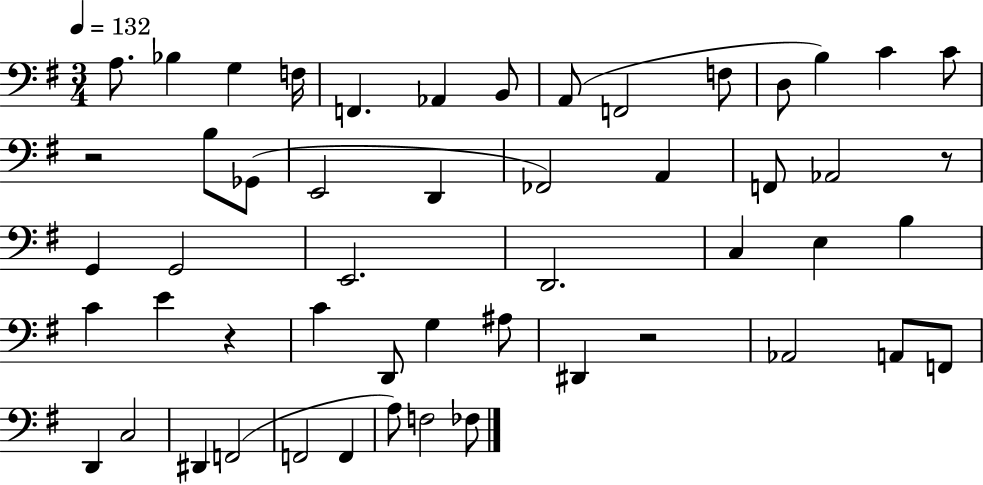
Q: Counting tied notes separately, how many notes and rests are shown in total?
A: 52